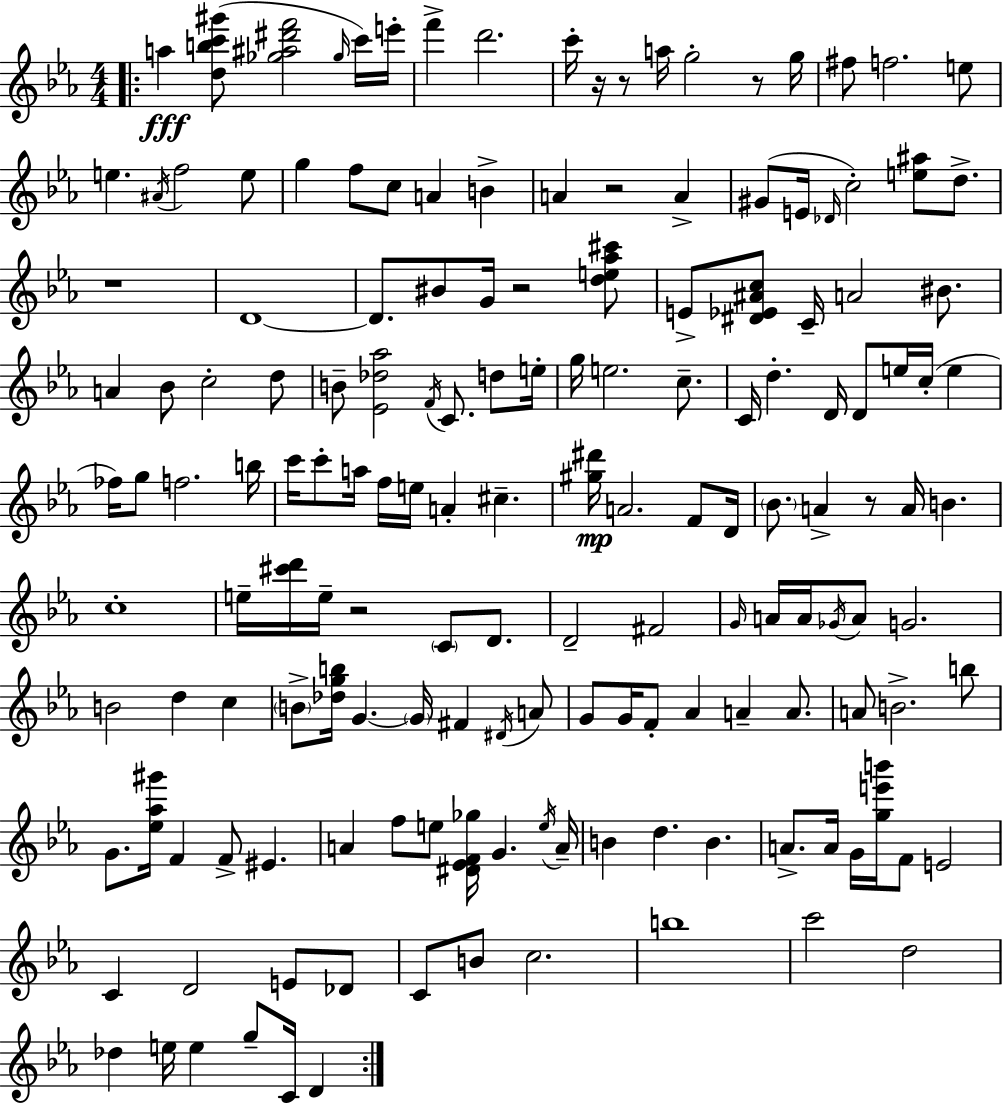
X:1
T:
M:4/4
L:1/8
K:Cm
|: !fff!=a2 ([d=bc'^g'] [_g^a^d'f']4 {_g/2} c'/2) .=e'/2 | !accent!f'2 d'6 | .c'/2 z/2 z =a/2 .g4 z g/2 | ^f =f6 =e |
=e3 {/^A/2} f4 =e | g2 f c =A2 !accent!=B2 | =A2 z4 !accent!=A2 | (^G =E/2 {_D/2} .c4) [=e^a] !accent!=d3/2 |
z8 | D8- | D3/2 ^B G/2 z4 [d=ea^c'] | !accent!=E [^D_E^Ac] !tenuto!C/2 =A4 ^B3/2 |
=A2 B .c4 d | !tenuto!=B [E_da]4 {/F/2} C3/2 =d .=e/2 | g/2 =e6 !tenuto!c3/2 | C/2 .d3 D/2 D =e/2 (.c/2 =e2 |
_f/2) g =f6 =b/2 | c'/2 .c' =a/2 f/2 =e/2 .=A2 !tenuto!^c3 | !mp![^g^d']/2 =A6 F =D/2 | B3/2 !accent!=A2 z =A/2 =B3 |
.c8 | !tenuto!=e/2 [^c'd']/2 !tenuto!=e/2 z4 =C D3/2 | !tenuto!D4 ^F4 | {G/2} =A/2 =A/2 {/_G/2} =A =G6 |
=B4 d2 c2 | !accent!=B [_dg=b]/2 G3- G/2 ^F2 {/^D/2} =A | G G/2 .F A2 !tenuto!=A2 =A3/2 | =A !accent!=B6 =b |
G3/2 [ea^g']/2 F2 !accent!F ^E3 | =A2 f =e [^D_EF_g]/2 =G3 {/=e/2} !tenuto!=A/2 | =B2 d3 =B3 | !accent!=A3/2 =A/2 G/2 [g=e'=b']/2 F =E4 |
C2 D4 =E _D | C =B c6 | =b8 | c'4 d4 |
_d2 =e/2 =e2 !tenuto!g C/2 =D2 :|